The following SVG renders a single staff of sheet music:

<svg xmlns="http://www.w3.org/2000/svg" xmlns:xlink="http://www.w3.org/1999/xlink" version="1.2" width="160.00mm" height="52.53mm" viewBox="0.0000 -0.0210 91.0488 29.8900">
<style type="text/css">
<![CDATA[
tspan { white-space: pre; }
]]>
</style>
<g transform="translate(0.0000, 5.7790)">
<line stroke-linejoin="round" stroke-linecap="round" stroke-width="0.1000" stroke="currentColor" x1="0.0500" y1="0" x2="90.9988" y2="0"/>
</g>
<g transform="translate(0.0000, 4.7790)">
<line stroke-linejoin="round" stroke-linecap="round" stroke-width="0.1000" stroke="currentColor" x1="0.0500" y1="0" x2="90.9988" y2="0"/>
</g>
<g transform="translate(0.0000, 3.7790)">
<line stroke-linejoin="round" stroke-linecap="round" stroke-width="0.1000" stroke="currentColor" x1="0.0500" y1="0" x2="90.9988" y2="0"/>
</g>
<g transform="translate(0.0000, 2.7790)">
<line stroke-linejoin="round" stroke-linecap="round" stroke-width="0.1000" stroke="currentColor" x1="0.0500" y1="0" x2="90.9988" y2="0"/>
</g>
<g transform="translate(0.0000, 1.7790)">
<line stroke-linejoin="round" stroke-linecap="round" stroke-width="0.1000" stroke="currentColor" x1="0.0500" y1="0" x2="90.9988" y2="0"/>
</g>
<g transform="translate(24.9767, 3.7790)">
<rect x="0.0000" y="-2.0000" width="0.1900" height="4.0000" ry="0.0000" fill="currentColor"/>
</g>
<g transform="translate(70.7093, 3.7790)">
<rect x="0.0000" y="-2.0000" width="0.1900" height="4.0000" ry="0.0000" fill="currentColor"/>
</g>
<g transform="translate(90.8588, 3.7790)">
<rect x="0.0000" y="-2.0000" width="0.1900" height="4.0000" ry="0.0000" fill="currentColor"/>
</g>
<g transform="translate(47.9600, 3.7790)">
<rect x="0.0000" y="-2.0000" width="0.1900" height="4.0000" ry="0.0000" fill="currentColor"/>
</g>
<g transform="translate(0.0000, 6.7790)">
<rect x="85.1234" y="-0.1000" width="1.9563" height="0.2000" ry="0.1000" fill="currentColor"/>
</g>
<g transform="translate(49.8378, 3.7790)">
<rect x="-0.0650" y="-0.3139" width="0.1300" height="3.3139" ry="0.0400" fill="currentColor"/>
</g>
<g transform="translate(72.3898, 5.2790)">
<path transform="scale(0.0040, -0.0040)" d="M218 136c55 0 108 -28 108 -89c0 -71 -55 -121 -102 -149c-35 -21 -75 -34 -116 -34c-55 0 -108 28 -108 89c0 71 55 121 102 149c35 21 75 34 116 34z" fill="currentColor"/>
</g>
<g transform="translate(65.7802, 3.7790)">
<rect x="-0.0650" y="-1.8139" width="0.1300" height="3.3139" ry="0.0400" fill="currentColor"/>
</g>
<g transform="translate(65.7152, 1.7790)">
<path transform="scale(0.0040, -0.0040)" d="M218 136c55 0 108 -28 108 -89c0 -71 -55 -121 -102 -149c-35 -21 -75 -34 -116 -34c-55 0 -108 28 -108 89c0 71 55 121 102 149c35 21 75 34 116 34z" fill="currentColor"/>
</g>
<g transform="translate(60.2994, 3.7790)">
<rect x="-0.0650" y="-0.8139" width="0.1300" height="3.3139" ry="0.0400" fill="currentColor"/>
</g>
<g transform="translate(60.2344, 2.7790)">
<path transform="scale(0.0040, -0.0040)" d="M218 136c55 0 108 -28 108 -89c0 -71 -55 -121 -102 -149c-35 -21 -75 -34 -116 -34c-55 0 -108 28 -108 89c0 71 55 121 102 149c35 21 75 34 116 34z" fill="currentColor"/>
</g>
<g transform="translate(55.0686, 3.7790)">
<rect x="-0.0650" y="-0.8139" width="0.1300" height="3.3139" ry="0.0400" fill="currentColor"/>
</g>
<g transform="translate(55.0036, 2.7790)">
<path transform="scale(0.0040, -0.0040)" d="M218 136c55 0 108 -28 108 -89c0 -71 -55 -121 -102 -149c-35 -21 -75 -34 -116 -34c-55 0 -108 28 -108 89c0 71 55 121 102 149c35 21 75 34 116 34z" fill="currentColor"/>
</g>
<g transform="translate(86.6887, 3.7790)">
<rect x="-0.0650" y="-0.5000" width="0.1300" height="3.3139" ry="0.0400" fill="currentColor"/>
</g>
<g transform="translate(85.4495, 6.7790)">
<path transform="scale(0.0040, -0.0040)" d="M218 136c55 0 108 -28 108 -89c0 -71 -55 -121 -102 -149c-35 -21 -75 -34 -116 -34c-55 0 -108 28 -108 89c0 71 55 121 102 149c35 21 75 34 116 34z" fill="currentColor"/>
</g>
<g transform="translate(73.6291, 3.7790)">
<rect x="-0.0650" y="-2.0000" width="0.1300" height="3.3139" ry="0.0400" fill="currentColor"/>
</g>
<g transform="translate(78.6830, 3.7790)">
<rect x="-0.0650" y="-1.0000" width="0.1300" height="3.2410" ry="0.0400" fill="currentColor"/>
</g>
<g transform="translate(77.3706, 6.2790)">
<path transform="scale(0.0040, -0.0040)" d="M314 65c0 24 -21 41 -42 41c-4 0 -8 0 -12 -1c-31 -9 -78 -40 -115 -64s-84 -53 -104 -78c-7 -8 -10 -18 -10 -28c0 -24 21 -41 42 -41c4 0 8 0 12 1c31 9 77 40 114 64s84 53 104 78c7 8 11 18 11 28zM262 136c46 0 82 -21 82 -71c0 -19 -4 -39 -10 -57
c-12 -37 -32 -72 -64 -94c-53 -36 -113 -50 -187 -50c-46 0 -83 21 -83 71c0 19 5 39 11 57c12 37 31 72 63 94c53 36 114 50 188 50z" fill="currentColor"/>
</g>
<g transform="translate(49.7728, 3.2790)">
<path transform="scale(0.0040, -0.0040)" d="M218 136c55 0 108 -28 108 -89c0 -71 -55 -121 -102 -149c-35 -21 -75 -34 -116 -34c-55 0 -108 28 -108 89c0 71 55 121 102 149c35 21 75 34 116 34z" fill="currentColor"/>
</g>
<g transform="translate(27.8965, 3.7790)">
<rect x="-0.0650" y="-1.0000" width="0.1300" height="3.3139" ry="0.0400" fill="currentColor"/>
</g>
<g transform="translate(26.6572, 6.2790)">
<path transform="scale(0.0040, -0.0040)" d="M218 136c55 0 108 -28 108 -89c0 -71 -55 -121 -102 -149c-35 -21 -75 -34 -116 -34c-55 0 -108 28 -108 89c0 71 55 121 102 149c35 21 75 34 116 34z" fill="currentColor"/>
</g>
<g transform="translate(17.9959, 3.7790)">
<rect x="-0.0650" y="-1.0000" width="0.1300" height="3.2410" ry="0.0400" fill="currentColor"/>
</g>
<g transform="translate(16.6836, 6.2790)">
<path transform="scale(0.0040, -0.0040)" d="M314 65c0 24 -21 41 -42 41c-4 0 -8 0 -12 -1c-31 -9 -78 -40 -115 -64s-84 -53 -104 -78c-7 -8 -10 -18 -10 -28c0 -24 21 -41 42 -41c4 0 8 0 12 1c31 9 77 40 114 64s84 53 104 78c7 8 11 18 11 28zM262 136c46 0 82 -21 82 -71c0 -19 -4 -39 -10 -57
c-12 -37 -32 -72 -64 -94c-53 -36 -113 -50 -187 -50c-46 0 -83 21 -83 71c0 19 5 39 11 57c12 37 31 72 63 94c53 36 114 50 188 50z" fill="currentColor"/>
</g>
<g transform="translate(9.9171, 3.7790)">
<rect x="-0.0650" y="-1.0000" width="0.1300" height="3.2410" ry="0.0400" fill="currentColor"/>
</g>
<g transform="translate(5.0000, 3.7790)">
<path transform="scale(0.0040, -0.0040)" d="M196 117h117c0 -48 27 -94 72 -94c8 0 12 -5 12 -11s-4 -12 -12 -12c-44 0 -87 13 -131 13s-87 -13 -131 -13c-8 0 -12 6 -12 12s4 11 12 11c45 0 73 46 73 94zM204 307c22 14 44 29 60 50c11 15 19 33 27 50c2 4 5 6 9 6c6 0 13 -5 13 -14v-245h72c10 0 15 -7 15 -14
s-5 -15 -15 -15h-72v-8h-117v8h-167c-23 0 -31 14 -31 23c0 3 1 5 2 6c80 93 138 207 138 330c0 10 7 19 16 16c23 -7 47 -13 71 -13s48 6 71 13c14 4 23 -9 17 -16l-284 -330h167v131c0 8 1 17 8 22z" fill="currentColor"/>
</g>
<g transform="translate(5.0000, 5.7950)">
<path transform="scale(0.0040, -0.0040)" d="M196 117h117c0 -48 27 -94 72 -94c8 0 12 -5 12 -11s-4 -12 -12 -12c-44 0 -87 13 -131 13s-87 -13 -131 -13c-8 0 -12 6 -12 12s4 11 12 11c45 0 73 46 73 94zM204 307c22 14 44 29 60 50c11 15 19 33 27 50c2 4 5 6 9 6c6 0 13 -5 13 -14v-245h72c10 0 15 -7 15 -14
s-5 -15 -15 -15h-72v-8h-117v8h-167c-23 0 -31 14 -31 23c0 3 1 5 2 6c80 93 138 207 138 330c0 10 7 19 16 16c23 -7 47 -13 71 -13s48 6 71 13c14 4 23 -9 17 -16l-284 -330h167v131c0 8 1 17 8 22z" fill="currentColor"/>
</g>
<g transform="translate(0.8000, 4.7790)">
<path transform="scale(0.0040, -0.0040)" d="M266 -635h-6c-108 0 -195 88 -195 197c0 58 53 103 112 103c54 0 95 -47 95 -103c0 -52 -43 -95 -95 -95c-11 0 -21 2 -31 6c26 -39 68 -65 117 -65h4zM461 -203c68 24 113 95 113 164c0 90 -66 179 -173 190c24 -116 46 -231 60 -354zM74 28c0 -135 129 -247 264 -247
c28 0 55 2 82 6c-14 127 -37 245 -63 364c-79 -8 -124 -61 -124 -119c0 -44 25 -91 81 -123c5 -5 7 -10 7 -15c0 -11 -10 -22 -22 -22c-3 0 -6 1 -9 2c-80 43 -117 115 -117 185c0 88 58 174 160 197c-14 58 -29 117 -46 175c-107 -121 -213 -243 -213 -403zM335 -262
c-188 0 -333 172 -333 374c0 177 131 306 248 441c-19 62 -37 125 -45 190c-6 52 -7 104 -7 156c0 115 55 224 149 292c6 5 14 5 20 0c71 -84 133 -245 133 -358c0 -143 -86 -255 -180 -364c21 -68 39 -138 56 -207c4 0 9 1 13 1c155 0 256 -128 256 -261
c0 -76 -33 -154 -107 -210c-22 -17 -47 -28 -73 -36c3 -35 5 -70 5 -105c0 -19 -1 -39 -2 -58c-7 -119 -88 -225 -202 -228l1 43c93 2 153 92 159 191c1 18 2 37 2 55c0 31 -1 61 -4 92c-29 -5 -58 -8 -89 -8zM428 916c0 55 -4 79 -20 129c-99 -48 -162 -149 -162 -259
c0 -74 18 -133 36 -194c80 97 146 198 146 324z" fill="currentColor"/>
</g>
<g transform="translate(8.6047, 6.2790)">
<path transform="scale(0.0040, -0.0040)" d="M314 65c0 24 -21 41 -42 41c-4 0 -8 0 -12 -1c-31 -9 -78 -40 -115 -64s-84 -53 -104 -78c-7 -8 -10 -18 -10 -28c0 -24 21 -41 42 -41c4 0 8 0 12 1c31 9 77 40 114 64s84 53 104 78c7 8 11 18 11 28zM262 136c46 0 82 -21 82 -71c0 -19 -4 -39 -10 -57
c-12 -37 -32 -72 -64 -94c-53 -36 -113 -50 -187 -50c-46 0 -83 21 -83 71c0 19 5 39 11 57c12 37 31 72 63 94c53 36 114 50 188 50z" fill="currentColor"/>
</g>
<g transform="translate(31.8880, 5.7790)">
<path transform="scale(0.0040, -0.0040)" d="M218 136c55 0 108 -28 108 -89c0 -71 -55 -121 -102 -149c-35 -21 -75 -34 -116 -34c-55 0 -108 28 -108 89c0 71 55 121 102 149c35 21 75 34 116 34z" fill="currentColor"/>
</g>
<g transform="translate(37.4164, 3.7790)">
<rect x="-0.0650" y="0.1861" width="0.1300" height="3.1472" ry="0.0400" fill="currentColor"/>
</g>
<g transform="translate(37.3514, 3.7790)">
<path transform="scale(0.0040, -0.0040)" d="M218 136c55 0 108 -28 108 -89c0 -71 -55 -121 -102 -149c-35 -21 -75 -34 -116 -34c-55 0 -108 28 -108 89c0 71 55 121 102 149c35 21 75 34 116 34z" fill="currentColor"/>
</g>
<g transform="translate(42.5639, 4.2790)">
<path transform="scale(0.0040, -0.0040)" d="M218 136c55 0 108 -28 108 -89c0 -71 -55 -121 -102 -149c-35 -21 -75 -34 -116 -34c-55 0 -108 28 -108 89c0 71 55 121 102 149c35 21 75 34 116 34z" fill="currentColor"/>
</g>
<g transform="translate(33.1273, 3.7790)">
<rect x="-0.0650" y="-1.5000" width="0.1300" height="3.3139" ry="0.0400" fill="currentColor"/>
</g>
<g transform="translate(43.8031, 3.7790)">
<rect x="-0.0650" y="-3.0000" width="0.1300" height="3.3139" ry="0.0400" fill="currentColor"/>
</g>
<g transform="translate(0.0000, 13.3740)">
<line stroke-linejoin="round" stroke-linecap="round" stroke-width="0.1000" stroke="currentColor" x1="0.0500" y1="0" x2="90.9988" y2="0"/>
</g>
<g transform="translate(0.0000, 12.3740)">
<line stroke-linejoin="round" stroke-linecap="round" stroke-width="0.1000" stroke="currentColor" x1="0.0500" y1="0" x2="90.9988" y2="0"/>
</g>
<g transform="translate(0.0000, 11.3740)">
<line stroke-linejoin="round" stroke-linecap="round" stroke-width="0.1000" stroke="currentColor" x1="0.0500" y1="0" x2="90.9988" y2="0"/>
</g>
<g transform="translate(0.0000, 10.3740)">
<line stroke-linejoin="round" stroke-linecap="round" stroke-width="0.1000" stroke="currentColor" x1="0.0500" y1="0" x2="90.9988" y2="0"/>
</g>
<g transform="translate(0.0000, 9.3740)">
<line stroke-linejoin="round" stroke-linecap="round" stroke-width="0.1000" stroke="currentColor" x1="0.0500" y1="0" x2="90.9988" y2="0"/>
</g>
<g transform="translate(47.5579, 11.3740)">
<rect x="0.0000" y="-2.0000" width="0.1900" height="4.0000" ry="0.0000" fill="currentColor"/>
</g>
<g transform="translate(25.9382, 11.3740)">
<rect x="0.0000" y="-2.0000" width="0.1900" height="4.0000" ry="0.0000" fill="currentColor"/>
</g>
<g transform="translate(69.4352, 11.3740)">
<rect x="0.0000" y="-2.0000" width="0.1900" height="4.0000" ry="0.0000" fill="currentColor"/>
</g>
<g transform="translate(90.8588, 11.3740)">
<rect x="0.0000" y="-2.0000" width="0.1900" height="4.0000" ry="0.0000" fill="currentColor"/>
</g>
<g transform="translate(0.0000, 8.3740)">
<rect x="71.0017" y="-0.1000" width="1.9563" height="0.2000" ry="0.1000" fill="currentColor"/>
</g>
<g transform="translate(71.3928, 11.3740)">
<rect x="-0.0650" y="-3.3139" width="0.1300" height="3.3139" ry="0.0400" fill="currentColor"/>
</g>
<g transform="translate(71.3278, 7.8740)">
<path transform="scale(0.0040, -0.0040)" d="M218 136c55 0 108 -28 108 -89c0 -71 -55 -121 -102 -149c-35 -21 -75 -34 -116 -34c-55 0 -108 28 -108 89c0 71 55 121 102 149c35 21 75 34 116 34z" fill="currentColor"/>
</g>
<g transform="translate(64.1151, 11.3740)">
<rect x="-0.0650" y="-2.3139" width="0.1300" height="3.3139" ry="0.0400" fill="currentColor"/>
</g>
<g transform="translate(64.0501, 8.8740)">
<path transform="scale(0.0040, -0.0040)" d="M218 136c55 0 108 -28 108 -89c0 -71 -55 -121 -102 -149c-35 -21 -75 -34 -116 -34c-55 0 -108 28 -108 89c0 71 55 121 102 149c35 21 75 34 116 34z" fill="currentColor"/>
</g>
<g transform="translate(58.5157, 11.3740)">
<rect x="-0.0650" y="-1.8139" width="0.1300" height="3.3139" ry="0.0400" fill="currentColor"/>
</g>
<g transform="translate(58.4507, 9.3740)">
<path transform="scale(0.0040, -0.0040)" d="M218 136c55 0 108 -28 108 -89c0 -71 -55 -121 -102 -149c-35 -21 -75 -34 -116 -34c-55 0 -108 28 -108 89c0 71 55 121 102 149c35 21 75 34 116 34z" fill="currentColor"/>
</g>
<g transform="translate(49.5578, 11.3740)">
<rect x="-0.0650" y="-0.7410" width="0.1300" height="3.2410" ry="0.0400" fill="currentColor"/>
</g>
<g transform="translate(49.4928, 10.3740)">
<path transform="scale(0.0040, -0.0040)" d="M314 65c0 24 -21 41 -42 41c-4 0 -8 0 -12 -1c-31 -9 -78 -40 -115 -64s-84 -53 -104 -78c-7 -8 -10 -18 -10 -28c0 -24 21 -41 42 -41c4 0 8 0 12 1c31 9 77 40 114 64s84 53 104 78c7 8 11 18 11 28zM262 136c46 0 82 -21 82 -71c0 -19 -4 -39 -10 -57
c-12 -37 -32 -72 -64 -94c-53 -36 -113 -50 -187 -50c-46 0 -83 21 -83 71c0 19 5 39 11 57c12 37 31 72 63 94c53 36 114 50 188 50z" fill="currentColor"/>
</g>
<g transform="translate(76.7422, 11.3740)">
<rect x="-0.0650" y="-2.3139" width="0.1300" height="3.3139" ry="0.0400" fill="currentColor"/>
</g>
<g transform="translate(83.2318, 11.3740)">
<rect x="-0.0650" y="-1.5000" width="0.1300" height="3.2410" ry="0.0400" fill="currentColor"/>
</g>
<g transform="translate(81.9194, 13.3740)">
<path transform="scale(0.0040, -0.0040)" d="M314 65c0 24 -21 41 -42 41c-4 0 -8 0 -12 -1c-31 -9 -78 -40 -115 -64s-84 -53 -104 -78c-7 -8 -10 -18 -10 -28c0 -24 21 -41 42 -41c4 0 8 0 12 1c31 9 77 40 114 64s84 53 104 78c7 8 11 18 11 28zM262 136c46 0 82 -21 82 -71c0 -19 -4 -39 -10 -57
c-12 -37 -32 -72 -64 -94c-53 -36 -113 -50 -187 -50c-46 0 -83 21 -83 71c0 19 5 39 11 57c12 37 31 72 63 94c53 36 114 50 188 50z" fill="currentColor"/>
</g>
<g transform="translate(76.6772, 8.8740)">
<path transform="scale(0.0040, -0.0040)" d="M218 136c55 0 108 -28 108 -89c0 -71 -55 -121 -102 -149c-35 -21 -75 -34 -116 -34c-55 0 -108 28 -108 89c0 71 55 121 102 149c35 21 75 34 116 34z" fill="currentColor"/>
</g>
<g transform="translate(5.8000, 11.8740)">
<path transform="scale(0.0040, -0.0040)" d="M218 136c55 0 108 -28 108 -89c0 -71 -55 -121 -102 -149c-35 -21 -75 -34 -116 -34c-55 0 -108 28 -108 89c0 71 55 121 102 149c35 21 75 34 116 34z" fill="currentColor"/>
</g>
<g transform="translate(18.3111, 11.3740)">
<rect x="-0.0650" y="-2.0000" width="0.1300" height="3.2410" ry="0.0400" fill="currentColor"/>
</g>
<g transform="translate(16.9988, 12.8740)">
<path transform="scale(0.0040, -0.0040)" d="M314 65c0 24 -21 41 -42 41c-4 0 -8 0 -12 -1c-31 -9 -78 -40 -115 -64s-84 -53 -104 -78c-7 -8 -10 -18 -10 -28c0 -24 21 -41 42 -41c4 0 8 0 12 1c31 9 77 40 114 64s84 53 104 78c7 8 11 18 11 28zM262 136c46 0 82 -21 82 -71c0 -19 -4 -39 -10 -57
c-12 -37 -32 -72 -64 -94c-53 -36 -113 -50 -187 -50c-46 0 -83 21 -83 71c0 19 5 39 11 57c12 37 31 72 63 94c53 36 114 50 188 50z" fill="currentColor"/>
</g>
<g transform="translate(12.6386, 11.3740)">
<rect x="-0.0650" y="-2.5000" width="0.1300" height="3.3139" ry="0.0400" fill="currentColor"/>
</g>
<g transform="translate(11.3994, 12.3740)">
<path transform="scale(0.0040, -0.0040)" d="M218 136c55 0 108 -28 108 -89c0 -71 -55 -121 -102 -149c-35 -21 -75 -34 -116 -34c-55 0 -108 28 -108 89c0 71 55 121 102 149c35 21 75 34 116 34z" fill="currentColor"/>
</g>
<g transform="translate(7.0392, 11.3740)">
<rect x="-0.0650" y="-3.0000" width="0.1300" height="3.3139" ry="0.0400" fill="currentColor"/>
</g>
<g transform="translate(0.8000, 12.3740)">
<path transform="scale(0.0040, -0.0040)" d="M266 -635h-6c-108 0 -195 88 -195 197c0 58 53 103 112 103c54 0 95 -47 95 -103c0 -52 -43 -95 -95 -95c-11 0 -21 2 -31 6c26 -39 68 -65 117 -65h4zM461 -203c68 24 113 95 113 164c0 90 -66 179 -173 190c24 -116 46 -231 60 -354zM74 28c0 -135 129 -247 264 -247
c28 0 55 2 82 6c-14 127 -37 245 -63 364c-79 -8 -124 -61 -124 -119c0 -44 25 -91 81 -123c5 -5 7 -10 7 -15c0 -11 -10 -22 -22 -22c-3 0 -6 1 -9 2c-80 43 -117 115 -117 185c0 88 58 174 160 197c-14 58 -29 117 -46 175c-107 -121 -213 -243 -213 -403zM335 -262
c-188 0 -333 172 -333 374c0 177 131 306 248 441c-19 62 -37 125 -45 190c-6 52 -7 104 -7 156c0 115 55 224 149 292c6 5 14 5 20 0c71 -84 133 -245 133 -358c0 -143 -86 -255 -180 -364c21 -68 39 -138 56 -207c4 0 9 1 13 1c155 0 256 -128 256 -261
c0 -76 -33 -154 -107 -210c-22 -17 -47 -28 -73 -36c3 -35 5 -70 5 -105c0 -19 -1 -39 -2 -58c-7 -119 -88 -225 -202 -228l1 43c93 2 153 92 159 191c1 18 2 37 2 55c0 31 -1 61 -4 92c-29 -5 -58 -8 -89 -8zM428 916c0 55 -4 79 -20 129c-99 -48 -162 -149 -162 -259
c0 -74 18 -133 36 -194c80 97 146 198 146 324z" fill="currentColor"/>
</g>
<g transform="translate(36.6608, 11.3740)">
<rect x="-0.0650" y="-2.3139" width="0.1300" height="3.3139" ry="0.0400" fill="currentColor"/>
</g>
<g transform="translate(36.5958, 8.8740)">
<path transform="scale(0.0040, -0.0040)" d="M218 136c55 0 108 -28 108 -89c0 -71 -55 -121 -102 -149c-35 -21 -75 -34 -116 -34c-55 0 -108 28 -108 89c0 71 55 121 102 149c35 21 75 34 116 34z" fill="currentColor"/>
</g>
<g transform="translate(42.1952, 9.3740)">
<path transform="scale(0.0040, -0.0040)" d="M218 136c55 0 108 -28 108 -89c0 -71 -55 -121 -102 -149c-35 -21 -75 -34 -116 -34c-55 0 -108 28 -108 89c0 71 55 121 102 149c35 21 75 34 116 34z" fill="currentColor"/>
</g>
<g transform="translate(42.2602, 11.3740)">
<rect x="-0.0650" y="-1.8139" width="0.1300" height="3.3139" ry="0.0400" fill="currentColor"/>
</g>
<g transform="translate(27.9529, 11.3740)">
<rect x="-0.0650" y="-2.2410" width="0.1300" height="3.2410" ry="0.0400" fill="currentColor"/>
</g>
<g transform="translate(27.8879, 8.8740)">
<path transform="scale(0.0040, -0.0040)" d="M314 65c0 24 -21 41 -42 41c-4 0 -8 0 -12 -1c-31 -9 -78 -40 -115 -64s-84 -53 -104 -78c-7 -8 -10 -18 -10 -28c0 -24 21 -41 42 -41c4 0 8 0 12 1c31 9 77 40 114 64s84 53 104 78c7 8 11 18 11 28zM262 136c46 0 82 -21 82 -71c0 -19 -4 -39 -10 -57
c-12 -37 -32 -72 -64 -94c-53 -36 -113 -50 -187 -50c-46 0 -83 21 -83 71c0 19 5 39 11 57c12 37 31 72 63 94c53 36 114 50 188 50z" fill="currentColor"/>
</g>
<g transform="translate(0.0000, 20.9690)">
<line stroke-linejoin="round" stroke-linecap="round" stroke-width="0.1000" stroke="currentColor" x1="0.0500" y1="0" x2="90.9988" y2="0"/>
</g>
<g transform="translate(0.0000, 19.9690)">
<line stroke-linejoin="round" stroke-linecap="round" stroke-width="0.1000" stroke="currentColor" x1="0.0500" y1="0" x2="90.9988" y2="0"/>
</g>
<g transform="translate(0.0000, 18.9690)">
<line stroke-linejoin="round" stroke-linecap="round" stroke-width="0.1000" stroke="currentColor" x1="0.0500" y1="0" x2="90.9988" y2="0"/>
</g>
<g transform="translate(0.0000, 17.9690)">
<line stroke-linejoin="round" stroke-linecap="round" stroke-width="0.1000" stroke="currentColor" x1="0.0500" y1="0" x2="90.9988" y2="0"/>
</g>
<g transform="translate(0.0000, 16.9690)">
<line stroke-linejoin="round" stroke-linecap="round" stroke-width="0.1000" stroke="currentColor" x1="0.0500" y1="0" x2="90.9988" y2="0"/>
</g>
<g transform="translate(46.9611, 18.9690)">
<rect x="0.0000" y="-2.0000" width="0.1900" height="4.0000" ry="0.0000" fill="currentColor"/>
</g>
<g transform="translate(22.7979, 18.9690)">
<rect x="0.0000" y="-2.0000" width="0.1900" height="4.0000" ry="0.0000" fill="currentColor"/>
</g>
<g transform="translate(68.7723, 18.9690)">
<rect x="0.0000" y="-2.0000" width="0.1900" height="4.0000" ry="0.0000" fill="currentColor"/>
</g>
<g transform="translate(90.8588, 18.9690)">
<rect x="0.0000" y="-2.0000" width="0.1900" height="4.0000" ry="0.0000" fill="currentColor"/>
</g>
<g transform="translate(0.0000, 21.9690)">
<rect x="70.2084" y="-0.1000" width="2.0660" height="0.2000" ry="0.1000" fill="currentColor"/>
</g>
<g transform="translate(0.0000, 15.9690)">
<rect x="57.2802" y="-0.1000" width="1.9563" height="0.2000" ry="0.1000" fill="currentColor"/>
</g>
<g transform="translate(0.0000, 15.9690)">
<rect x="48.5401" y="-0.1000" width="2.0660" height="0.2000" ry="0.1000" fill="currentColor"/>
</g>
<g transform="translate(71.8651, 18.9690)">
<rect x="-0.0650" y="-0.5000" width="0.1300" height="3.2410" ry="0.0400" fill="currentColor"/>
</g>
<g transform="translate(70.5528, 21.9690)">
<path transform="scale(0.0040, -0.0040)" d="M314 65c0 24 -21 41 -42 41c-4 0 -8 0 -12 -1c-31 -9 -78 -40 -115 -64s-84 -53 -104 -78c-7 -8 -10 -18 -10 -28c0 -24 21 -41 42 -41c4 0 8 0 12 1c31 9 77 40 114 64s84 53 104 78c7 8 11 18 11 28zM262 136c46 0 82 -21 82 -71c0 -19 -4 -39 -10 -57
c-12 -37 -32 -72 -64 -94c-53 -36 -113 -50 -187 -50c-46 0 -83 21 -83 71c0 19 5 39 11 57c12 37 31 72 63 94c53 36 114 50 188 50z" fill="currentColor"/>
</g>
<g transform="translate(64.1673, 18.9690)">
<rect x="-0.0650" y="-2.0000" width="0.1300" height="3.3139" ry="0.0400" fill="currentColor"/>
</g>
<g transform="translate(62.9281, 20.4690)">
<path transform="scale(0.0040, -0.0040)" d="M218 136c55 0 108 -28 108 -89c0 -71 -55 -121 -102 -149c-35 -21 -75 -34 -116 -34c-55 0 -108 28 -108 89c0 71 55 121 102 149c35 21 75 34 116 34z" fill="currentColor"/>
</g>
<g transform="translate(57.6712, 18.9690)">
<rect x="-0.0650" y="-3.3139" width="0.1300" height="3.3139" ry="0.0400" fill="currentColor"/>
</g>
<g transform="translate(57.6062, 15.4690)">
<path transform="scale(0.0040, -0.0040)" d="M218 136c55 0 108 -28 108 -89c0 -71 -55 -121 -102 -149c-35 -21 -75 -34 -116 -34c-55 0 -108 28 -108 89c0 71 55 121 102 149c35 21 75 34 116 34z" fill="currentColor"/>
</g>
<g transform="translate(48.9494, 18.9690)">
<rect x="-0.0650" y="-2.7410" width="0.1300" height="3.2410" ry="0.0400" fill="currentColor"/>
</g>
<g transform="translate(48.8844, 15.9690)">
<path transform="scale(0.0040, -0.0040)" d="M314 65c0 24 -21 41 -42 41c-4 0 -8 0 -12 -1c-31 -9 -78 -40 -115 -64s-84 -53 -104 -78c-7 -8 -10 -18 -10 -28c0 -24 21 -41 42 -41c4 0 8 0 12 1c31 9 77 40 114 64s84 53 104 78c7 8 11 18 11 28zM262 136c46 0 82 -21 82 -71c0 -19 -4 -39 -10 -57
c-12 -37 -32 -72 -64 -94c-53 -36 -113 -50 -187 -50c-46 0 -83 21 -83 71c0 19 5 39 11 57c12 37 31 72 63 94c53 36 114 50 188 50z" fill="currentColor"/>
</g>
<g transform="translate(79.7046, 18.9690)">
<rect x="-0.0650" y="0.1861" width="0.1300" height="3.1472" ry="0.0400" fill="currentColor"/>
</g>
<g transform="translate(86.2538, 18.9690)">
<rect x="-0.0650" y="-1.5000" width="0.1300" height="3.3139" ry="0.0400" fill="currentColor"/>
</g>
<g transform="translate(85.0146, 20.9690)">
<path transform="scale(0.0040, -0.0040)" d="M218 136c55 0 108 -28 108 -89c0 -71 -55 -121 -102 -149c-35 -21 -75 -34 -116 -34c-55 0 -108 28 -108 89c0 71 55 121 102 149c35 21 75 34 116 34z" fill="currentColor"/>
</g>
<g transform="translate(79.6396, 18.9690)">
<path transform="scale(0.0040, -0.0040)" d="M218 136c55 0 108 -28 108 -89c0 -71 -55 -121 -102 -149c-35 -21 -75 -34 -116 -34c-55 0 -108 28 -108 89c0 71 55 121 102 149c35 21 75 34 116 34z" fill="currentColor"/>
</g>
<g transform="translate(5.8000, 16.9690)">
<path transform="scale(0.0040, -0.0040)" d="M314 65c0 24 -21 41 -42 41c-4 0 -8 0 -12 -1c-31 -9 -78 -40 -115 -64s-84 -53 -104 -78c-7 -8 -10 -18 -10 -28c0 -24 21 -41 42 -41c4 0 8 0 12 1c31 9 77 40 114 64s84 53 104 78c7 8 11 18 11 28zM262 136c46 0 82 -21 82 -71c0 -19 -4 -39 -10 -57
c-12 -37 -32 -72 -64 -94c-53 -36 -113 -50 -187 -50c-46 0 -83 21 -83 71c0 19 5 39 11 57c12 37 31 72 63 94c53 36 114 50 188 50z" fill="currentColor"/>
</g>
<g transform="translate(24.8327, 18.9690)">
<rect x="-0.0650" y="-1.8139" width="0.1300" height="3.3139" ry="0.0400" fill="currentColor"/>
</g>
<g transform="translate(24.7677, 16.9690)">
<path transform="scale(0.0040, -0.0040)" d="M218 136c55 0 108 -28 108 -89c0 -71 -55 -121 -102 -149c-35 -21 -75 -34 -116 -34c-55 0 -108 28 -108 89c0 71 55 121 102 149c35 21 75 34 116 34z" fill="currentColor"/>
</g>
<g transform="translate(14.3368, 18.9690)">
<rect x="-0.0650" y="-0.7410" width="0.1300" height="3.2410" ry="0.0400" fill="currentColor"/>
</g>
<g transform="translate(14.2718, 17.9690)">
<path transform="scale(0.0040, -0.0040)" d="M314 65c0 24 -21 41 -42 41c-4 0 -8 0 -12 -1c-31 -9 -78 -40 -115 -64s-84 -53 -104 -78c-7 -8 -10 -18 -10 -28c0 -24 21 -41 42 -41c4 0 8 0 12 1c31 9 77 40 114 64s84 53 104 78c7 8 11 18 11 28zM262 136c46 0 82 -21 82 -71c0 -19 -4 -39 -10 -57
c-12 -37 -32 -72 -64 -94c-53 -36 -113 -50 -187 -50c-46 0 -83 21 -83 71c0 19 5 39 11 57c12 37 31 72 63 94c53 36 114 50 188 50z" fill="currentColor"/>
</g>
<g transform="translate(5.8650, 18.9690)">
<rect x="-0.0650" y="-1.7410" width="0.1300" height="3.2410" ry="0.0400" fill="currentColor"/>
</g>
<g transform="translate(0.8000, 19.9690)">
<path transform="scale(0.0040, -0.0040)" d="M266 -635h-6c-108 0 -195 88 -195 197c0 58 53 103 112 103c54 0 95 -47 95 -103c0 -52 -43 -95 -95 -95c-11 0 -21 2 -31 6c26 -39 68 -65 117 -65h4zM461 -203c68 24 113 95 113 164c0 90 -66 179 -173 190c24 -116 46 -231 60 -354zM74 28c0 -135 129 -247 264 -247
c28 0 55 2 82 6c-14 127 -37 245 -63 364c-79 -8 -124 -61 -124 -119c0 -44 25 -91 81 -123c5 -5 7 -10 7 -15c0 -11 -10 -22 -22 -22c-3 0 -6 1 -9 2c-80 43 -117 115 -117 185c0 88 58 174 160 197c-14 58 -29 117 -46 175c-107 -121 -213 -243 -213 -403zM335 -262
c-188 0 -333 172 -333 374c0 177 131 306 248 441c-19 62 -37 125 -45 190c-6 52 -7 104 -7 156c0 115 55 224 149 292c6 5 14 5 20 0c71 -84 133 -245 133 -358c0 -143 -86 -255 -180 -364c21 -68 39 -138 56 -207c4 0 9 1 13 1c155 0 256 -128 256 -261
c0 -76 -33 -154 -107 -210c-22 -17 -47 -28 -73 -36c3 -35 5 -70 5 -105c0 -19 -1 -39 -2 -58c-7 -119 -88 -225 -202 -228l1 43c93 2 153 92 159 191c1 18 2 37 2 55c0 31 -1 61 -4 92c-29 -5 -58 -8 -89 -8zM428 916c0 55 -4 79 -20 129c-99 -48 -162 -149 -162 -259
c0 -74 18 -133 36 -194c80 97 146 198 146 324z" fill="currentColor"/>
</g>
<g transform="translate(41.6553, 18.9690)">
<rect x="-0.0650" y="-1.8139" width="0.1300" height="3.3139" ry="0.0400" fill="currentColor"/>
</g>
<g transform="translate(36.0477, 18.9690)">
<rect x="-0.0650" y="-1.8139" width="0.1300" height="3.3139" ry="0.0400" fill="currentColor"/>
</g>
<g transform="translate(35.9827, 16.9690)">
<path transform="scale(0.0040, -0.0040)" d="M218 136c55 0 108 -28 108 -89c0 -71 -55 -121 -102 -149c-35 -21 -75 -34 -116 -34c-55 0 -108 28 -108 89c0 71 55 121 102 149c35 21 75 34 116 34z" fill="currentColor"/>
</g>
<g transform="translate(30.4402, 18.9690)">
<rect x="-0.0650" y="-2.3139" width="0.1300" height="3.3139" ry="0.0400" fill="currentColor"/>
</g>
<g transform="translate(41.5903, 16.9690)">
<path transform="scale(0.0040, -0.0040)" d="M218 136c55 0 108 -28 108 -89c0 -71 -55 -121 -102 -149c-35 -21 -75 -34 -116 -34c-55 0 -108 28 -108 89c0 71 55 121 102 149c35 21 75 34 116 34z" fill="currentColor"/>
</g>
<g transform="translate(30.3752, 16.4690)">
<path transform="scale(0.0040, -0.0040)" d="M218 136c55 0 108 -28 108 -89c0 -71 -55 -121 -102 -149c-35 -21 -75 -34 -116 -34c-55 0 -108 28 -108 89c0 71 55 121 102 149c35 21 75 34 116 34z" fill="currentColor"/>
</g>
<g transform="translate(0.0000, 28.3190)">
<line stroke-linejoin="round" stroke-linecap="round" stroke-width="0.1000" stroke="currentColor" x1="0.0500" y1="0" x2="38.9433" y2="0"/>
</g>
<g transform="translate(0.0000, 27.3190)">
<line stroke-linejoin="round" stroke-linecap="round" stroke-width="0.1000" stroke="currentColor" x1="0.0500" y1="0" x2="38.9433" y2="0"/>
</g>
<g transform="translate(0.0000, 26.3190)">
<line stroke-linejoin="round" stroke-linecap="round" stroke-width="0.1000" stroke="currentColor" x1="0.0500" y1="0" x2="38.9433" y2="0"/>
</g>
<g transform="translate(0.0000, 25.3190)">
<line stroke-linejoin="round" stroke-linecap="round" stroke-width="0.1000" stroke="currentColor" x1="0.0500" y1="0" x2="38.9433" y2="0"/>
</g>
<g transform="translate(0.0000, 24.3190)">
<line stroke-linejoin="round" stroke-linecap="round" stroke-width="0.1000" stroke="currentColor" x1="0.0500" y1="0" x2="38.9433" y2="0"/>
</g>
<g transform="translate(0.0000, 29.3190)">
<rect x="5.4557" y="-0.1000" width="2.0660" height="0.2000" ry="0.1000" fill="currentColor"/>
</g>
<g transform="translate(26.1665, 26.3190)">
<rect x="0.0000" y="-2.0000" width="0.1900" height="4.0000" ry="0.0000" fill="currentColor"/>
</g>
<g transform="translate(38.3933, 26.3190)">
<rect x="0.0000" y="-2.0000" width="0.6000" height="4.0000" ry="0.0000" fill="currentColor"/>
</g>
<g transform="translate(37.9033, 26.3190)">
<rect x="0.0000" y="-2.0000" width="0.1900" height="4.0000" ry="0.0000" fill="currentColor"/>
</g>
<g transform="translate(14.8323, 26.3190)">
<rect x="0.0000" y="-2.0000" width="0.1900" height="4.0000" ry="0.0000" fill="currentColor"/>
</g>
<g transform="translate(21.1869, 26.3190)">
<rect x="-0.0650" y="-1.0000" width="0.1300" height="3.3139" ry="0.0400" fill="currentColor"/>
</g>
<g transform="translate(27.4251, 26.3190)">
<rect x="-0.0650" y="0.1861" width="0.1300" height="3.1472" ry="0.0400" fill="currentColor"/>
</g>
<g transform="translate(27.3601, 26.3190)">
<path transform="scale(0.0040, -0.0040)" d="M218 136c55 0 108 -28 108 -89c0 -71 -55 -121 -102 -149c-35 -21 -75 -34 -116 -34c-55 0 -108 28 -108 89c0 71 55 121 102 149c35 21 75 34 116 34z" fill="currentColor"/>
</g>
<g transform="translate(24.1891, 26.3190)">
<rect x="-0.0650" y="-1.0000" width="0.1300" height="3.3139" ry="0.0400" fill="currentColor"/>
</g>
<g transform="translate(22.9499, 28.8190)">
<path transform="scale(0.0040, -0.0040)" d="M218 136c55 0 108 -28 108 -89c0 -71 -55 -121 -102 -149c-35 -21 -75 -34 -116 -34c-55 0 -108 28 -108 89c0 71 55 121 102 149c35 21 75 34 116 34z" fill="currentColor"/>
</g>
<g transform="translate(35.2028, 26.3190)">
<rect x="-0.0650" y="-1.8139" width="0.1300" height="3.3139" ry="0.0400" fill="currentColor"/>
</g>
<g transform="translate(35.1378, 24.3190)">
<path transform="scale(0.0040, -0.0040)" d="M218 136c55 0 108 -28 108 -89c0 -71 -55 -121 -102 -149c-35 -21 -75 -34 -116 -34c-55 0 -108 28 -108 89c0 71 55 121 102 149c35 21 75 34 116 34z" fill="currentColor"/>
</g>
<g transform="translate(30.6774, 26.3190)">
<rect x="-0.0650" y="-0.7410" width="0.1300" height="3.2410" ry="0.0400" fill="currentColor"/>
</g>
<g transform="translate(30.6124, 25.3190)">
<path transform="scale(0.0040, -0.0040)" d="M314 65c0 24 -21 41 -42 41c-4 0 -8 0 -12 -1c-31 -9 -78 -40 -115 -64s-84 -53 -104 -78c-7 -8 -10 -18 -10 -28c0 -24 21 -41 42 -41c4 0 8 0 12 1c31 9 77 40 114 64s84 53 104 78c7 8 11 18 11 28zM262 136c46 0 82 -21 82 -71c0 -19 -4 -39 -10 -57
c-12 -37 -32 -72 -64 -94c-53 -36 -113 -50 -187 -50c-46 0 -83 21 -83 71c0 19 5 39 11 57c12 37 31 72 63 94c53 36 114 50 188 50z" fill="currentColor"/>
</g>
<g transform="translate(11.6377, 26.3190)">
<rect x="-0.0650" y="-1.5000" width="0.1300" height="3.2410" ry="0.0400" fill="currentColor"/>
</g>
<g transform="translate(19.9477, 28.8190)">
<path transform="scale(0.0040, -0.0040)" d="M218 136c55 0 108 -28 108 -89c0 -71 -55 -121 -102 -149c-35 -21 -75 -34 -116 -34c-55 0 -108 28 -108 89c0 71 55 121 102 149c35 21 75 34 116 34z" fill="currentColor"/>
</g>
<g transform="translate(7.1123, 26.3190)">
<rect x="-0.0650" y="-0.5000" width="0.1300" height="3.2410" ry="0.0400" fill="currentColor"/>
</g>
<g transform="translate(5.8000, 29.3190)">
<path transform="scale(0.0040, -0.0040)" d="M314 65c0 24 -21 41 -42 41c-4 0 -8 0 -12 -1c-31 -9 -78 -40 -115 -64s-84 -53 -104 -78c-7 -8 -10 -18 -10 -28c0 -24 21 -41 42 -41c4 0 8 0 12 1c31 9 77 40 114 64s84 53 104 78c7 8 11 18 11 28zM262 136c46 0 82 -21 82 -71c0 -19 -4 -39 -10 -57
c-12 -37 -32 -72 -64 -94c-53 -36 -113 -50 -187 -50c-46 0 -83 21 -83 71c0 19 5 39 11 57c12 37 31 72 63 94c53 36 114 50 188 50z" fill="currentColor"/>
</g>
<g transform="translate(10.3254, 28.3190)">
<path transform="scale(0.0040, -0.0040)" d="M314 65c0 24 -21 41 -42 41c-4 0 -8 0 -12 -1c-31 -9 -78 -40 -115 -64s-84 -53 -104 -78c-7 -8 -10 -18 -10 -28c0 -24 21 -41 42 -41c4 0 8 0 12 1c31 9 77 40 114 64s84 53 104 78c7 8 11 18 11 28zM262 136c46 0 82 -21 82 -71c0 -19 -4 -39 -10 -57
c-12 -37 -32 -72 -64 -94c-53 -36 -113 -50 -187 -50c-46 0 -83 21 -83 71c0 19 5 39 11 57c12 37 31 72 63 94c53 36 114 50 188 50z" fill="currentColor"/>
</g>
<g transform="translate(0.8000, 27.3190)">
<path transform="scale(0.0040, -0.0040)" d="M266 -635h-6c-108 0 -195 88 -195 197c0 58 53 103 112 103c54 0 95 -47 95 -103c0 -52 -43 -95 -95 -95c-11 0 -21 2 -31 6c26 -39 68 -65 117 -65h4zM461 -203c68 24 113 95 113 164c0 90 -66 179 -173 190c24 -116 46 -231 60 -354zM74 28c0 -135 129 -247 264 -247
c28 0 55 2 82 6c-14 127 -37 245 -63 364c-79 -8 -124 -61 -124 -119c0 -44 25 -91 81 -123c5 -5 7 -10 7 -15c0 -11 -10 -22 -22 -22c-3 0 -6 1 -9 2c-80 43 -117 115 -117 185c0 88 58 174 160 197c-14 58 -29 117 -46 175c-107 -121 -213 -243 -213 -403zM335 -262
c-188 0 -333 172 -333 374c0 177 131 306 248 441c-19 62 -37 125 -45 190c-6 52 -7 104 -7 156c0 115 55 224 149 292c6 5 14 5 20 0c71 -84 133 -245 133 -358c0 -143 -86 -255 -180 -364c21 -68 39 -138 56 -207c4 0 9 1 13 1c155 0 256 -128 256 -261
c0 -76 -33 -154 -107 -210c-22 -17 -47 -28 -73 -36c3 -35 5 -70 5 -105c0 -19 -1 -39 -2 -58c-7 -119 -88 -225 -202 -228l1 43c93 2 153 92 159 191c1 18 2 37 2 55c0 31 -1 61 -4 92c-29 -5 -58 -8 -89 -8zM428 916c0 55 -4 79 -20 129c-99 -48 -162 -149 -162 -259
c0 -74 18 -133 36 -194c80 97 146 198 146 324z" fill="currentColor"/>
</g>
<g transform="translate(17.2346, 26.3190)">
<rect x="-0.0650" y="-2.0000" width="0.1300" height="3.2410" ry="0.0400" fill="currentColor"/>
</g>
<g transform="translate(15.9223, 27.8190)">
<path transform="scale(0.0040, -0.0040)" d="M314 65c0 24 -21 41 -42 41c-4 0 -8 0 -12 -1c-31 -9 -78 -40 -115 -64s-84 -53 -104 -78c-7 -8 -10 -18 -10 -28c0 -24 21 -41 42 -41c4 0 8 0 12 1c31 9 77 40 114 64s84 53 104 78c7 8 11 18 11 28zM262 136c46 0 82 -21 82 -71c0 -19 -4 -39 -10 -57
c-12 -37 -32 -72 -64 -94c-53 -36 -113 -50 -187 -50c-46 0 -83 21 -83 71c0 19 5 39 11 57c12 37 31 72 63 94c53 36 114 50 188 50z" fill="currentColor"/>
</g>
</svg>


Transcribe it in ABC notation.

X:1
T:
M:4/4
L:1/8
K:C
D4 D4 | D2 E2 B2 A2 | c2 d2 d2 f2 | F2 D4 C2 |
A2 G2 F4 | g4 g2 f2 | d4 f2 g2 | b2 g2 E4 |
f4 d4 | f2 g2 f2 f2 | a4 b2 F2 | C4 B2 E2 |
C4 E4 | F4 D2 D2 | B2 d4 f2 |]